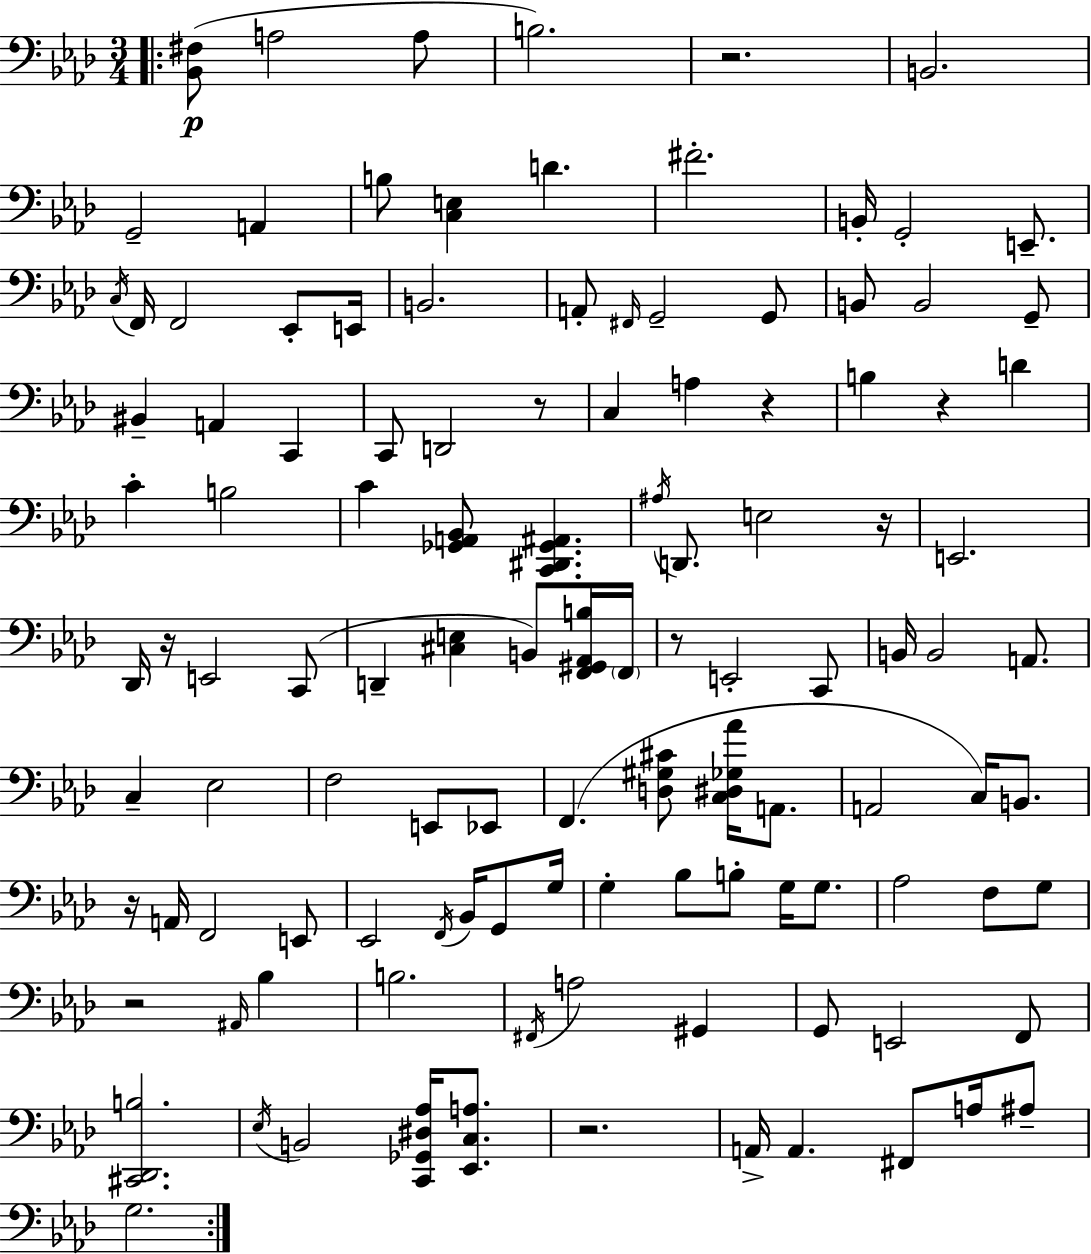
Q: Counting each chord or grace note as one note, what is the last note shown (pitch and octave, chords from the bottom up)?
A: G3